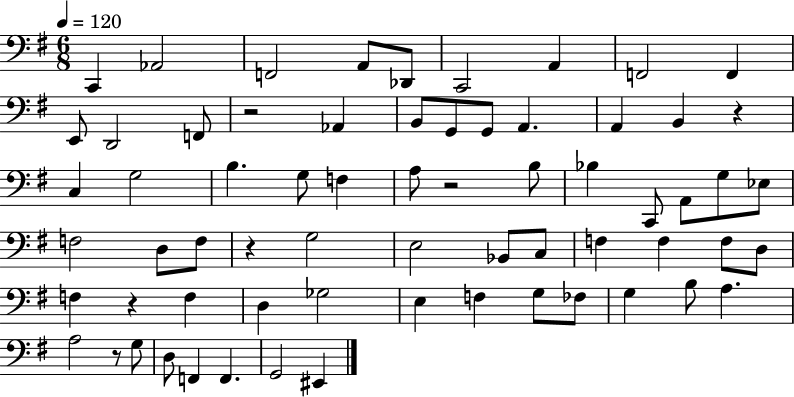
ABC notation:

X:1
T:
M:6/8
L:1/8
Q:1/4=120
K:G clef=bass
C,,2 _A,,4 | =F,,4 A,, _D,, | C,,4 A,,2 | =F,,4 =F,,2 |
E,, D,,4 =F,, | z4 _A,,2 | B,, G,, G,, A,,3 | A,,2 B,,2 z2 |
C,2 G,4 | B,3 G, =F,2 | A, z4 B, | _B,2 C,, A,, G, _E, |
=F,4 D, =F, | z2 G,4 | E,4 _B,, C, | =F,2 =F,2 =F, D, |
=F,2 z2 =F,2 | D,2 _G,4 | E,2 =F,2 G, _F, | G,2 B, A,3 |
A,4 z G, | D, =F,,2 =F,,3 | G,,4 ^E,,2 |]